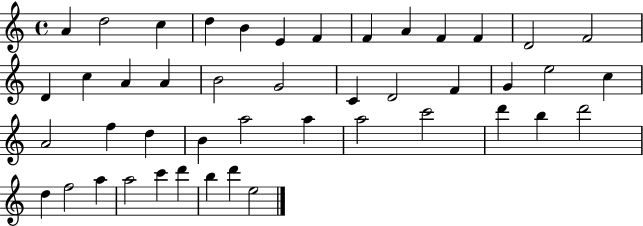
{
  \clef treble
  \time 4/4
  \defaultTimeSignature
  \key c \major
  a'4 d''2 c''4 | d''4 b'4 e'4 f'4 | f'4 a'4 f'4 f'4 | d'2 f'2 | \break d'4 c''4 a'4 a'4 | b'2 g'2 | c'4 d'2 f'4 | g'4 e''2 c''4 | \break a'2 f''4 d''4 | b'4 a''2 a''4 | a''2 c'''2 | d'''4 b''4 d'''2 | \break d''4 f''2 a''4 | a''2 c'''4 d'''4 | b''4 d'''4 e''2 | \bar "|."
}